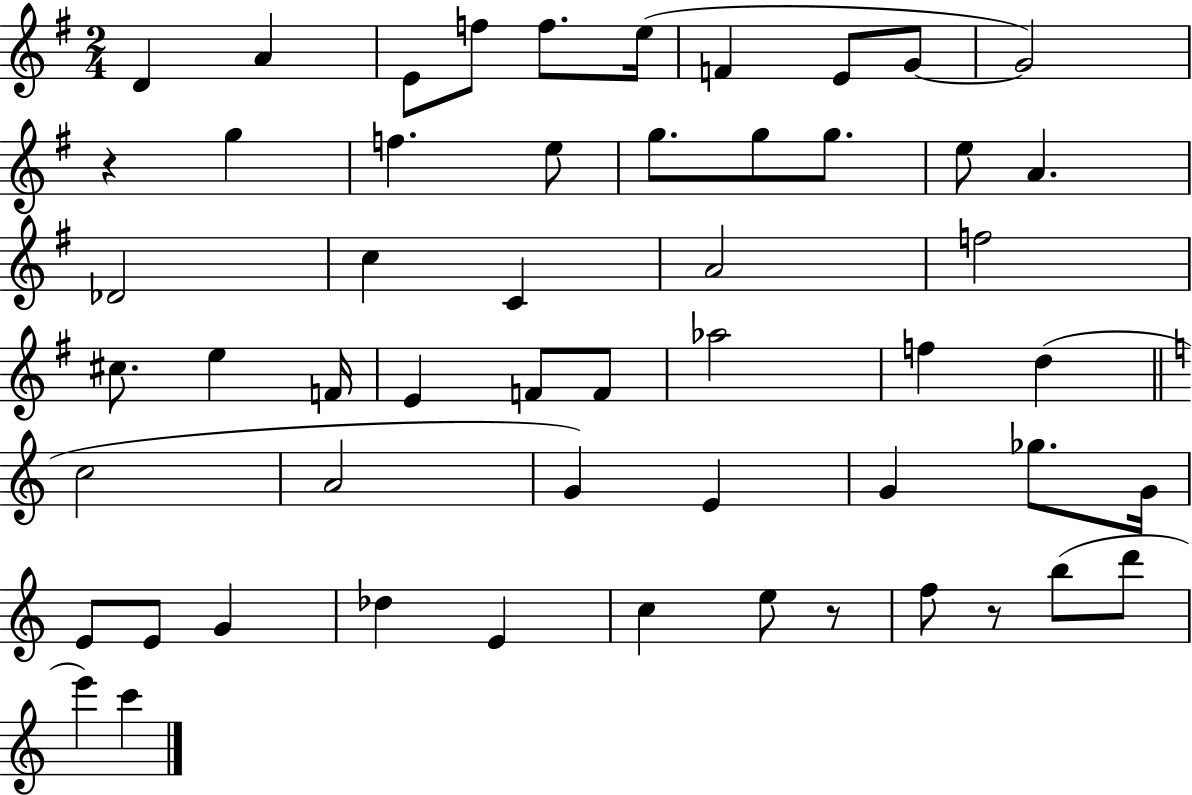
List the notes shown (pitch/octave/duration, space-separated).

D4/q A4/q E4/e F5/e F5/e. E5/s F4/q E4/e G4/e G4/h R/q G5/q F5/q. E5/e G5/e. G5/e G5/e. E5/e A4/q. Db4/h C5/q C4/q A4/h F5/h C#5/e. E5/q F4/s E4/q F4/e F4/e Ab5/h F5/q D5/q C5/h A4/h G4/q E4/q G4/q Gb5/e. G4/s E4/e E4/e G4/q Db5/q E4/q C5/q E5/e R/e F5/e R/e B5/e D6/e E6/q C6/q